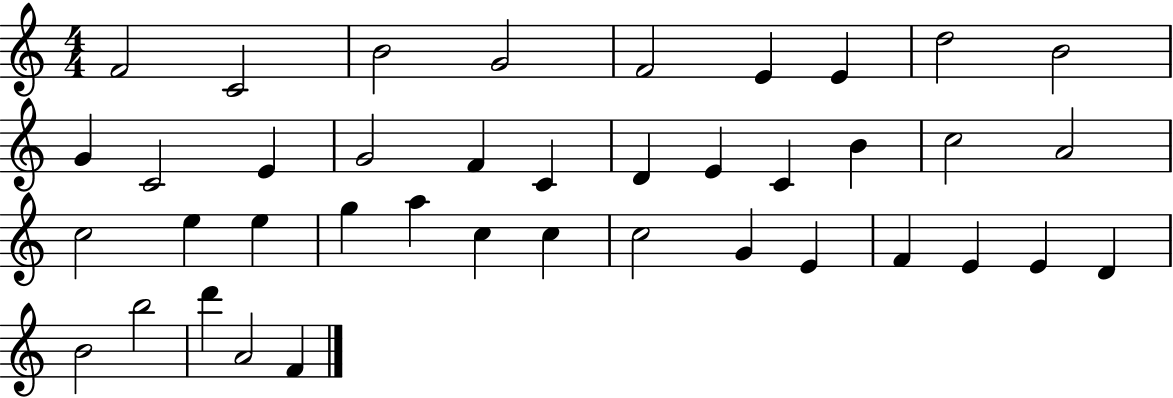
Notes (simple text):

F4/h C4/h B4/h G4/h F4/h E4/q E4/q D5/h B4/h G4/q C4/h E4/q G4/h F4/q C4/q D4/q E4/q C4/q B4/q C5/h A4/h C5/h E5/q E5/q G5/q A5/q C5/q C5/q C5/h G4/q E4/q F4/q E4/q E4/q D4/q B4/h B5/h D6/q A4/h F4/q